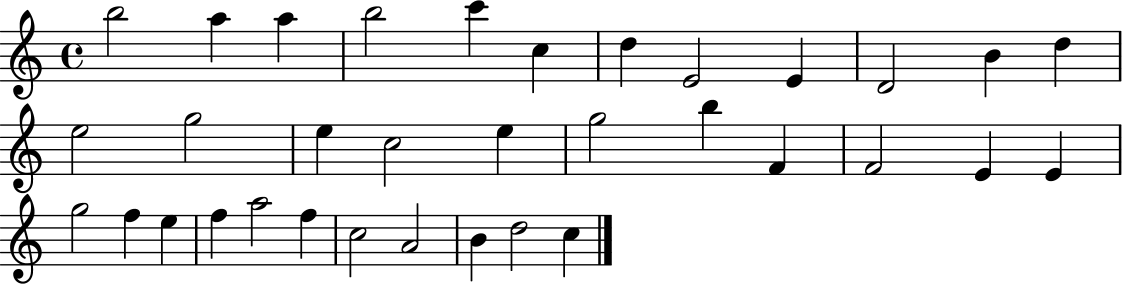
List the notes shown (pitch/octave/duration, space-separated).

B5/h A5/q A5/q B5/h C6/q C5/q D5/q E4/h E4/q D4/h B4/q D5/q E5/h G5/h E5/q C5/h E5/q G5/h B5/q F4/q F4/h E4/q E4/q G5/h F5/q E5/q F5/q A5/h F5/q C5/h A4/h B4/q D5/h C5/q